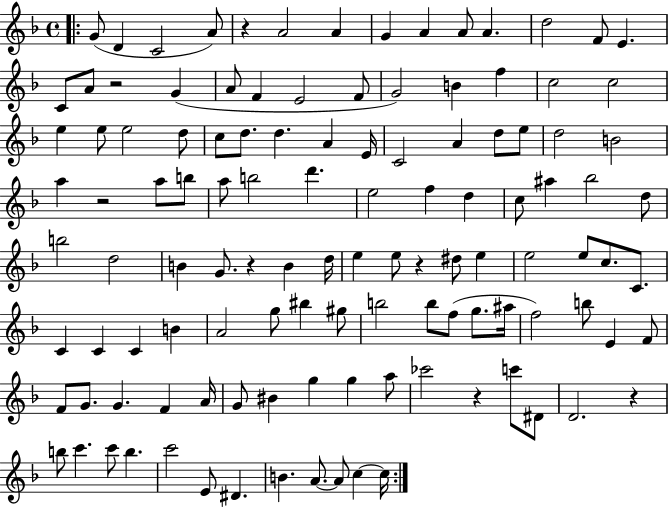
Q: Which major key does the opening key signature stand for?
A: F major